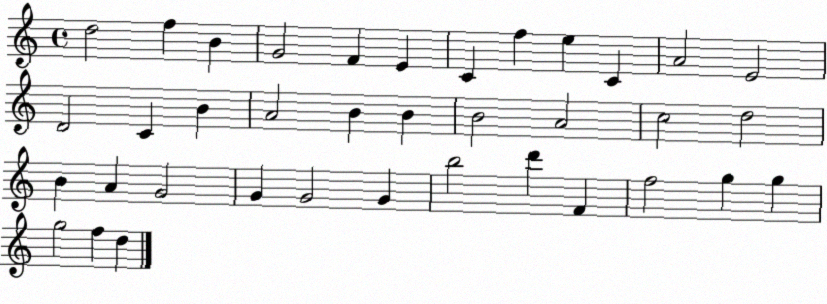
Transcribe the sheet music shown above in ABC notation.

X:1
T:
M:C
L:1/8
K:C
d4 f2 B2 | G4 F2 E2 | C2 f2 e2 C2 | A4 E4 |
D4 C2 B2 | A4 B2 B2 | B4 A4 | c4 d4 |
B2 A2 G4 | G2 G4 G2 | b4 d'2 F2 | f4 g2 g2 |
g4 f2 d2 |]